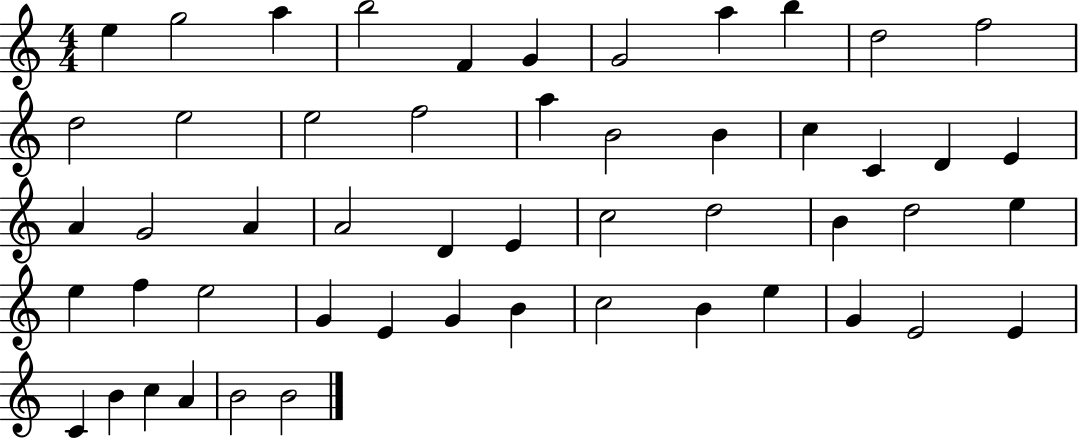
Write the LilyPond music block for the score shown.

{
  \clef treble
  \numericTimeSignature
  \time 4/4
  \key c \major
  e''4 g''2 a''4 | b''2 f'4 g'4 | g'2 a''4 b''4 | d''2 f''2 | \break d''2 e''2 | e''2 f''2 | a''4 b'2 b'4 | c''4 c'4 d'4 e'4 | \break a'4 g'2 a'4 | a'2 d'4 e'4 | c''2 d''2 | b'4 d''2 e''4 | \break e''4 f''4 e''2 | g'4 e'4 g'4 b'4 | c''2 b'4 e''4 | g'4 e'2 e'4 | \break c'4 b'4 c''4 a'4 | b'2 b'2 | \bar "|."
}